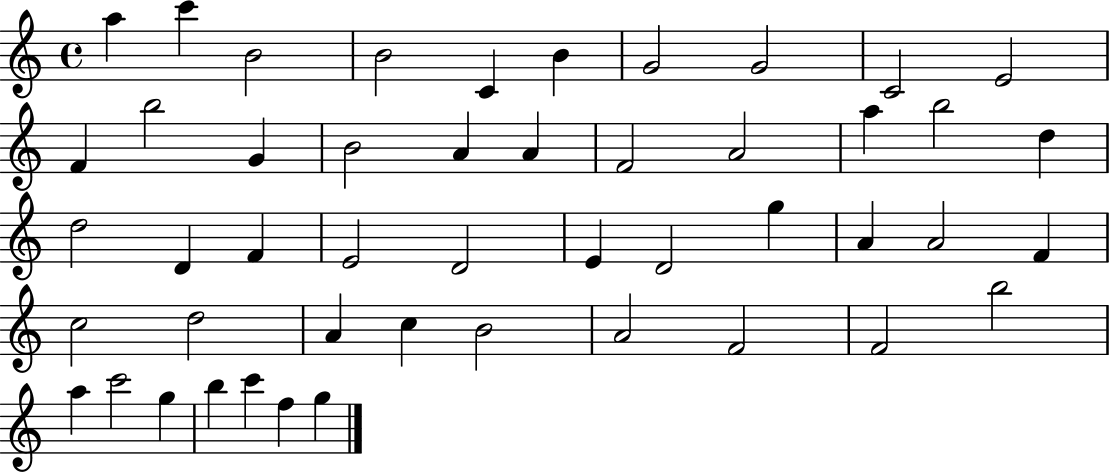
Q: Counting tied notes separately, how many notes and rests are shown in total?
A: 48